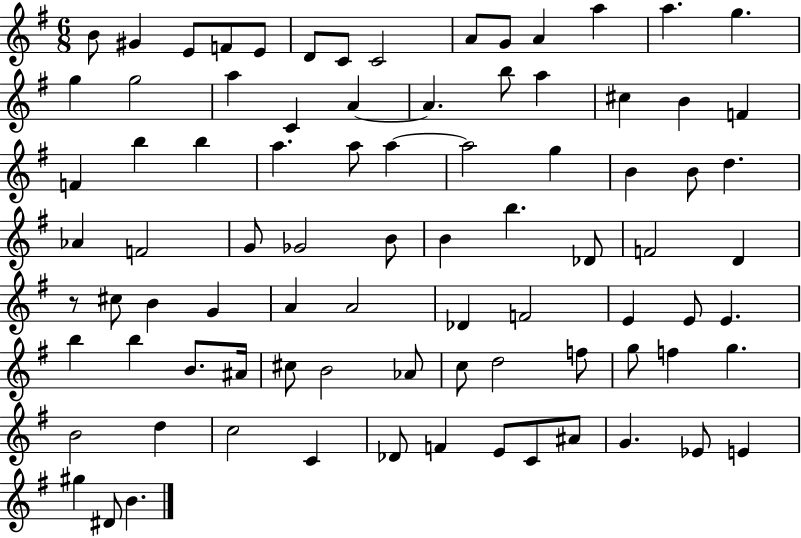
{
  \clef treble
  \numericTimeSignature
  \time 6/8
  \key g \major
  b'8 gis'4 e'8 f'8 e'8 | d'8 c'8 c'2 | a'8 g'8 a'4 a''4 | a''4. g''4. | \break g''4 g''2 | a''4 c'4 a'4~ | a'4. b''8 a''4 | cis''4 b'4 f'4 | \break f'4 b''4 b''4 | a''4. a''8 a''4~ | a''2 g''4 | b'4 b'8 d''4. | \break aes'4 f'2 | g'8 ges'2 b'8 | b'4 b''4. des'8 | f'2 d'4 | \break r8 cis''8 b'4 g'4 | a'4 a'2 | des'4 f'2 | e'4 e'8 e'4. | \break b''4 b''4 b'8. ais'16 | cis''8 b'2 aes'8 | c''8 d''2 f''8 | g''8 f''4 g''4. | \break b'2 d''4 | c''2 c'4 | des'8 f'4 e'8 c'8 ais'8 | g'4. ees'8 e'4 | \break gis''4 dis'8 b'4. | \bar "|."
}